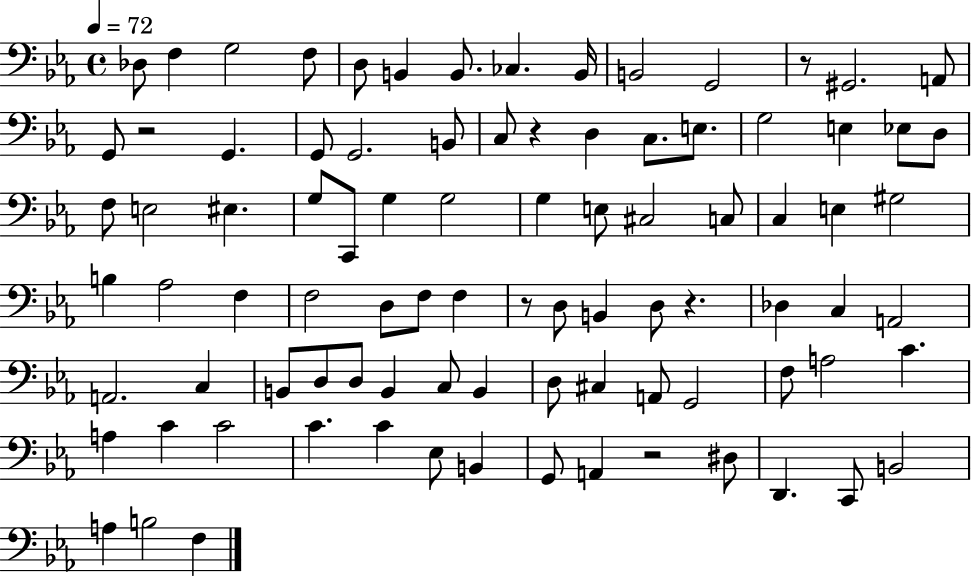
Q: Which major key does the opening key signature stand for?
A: Eb major